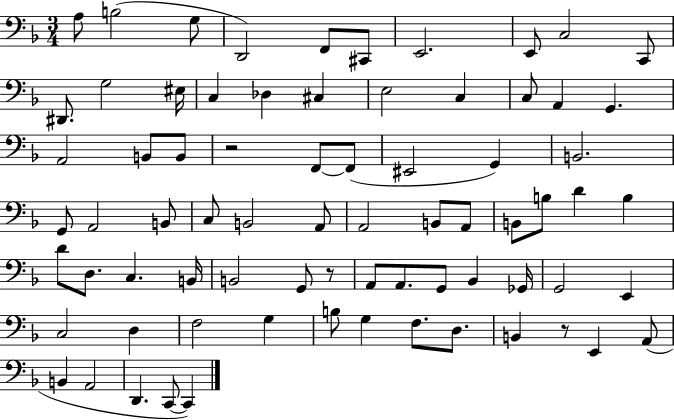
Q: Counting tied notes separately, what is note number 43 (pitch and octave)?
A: D4